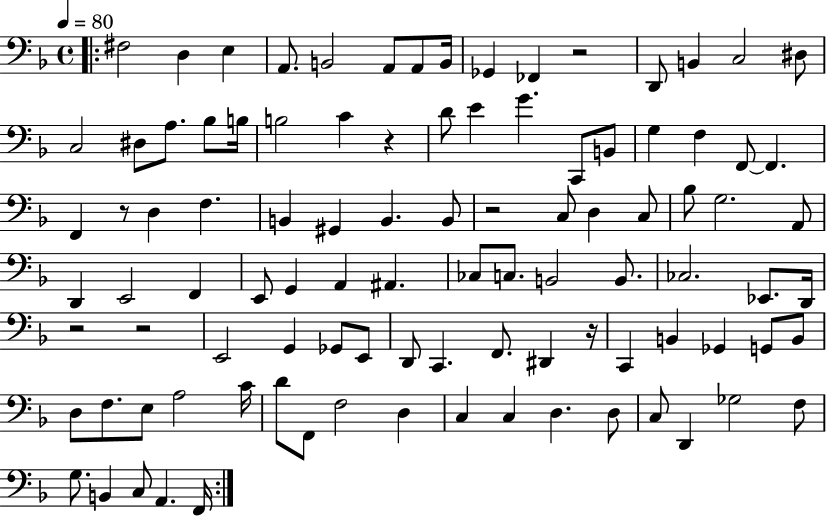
F#3/h D3/q E3/q A2/e. B2/h A2/e A2/e B2/s Gb2/q Fb2/q R/h D2/e B2/q C3/h D#3/e C3/h D#3/e A3/e. Bb3/e B3/s B3/h C4/q R/q D4/e E4/q G4/q. C2/e B2/e G3/q F3/q F2/e F2/q. F2/q R/e D3/q F3/q. B2/q G#2/q B2/q. B2/e R/h C3/e D3/q C3/e Bb3/e G3/h. A2/e D2/q E2/h F2/q E2/e G2/q A2/q A#2/q. Cb3/e C3/e. B2/h B2/e. Cb3/h. Eb2/e. D2/s R/h R/h E2/h G2/q Gb2/e E2/e D2/e C2/q. F2/e. D#2/q R/s C2/q B2/q Gb2/q G2/e B2/e D3/e F3/e. E3/e A3/h C4/s D4/e F2/e F3/h D3/q C3/q C3/q D3/q. D3/e C3/e D2/q Gb3/h F3/e G3/e. B2/q C3/e A2/q. F2/s